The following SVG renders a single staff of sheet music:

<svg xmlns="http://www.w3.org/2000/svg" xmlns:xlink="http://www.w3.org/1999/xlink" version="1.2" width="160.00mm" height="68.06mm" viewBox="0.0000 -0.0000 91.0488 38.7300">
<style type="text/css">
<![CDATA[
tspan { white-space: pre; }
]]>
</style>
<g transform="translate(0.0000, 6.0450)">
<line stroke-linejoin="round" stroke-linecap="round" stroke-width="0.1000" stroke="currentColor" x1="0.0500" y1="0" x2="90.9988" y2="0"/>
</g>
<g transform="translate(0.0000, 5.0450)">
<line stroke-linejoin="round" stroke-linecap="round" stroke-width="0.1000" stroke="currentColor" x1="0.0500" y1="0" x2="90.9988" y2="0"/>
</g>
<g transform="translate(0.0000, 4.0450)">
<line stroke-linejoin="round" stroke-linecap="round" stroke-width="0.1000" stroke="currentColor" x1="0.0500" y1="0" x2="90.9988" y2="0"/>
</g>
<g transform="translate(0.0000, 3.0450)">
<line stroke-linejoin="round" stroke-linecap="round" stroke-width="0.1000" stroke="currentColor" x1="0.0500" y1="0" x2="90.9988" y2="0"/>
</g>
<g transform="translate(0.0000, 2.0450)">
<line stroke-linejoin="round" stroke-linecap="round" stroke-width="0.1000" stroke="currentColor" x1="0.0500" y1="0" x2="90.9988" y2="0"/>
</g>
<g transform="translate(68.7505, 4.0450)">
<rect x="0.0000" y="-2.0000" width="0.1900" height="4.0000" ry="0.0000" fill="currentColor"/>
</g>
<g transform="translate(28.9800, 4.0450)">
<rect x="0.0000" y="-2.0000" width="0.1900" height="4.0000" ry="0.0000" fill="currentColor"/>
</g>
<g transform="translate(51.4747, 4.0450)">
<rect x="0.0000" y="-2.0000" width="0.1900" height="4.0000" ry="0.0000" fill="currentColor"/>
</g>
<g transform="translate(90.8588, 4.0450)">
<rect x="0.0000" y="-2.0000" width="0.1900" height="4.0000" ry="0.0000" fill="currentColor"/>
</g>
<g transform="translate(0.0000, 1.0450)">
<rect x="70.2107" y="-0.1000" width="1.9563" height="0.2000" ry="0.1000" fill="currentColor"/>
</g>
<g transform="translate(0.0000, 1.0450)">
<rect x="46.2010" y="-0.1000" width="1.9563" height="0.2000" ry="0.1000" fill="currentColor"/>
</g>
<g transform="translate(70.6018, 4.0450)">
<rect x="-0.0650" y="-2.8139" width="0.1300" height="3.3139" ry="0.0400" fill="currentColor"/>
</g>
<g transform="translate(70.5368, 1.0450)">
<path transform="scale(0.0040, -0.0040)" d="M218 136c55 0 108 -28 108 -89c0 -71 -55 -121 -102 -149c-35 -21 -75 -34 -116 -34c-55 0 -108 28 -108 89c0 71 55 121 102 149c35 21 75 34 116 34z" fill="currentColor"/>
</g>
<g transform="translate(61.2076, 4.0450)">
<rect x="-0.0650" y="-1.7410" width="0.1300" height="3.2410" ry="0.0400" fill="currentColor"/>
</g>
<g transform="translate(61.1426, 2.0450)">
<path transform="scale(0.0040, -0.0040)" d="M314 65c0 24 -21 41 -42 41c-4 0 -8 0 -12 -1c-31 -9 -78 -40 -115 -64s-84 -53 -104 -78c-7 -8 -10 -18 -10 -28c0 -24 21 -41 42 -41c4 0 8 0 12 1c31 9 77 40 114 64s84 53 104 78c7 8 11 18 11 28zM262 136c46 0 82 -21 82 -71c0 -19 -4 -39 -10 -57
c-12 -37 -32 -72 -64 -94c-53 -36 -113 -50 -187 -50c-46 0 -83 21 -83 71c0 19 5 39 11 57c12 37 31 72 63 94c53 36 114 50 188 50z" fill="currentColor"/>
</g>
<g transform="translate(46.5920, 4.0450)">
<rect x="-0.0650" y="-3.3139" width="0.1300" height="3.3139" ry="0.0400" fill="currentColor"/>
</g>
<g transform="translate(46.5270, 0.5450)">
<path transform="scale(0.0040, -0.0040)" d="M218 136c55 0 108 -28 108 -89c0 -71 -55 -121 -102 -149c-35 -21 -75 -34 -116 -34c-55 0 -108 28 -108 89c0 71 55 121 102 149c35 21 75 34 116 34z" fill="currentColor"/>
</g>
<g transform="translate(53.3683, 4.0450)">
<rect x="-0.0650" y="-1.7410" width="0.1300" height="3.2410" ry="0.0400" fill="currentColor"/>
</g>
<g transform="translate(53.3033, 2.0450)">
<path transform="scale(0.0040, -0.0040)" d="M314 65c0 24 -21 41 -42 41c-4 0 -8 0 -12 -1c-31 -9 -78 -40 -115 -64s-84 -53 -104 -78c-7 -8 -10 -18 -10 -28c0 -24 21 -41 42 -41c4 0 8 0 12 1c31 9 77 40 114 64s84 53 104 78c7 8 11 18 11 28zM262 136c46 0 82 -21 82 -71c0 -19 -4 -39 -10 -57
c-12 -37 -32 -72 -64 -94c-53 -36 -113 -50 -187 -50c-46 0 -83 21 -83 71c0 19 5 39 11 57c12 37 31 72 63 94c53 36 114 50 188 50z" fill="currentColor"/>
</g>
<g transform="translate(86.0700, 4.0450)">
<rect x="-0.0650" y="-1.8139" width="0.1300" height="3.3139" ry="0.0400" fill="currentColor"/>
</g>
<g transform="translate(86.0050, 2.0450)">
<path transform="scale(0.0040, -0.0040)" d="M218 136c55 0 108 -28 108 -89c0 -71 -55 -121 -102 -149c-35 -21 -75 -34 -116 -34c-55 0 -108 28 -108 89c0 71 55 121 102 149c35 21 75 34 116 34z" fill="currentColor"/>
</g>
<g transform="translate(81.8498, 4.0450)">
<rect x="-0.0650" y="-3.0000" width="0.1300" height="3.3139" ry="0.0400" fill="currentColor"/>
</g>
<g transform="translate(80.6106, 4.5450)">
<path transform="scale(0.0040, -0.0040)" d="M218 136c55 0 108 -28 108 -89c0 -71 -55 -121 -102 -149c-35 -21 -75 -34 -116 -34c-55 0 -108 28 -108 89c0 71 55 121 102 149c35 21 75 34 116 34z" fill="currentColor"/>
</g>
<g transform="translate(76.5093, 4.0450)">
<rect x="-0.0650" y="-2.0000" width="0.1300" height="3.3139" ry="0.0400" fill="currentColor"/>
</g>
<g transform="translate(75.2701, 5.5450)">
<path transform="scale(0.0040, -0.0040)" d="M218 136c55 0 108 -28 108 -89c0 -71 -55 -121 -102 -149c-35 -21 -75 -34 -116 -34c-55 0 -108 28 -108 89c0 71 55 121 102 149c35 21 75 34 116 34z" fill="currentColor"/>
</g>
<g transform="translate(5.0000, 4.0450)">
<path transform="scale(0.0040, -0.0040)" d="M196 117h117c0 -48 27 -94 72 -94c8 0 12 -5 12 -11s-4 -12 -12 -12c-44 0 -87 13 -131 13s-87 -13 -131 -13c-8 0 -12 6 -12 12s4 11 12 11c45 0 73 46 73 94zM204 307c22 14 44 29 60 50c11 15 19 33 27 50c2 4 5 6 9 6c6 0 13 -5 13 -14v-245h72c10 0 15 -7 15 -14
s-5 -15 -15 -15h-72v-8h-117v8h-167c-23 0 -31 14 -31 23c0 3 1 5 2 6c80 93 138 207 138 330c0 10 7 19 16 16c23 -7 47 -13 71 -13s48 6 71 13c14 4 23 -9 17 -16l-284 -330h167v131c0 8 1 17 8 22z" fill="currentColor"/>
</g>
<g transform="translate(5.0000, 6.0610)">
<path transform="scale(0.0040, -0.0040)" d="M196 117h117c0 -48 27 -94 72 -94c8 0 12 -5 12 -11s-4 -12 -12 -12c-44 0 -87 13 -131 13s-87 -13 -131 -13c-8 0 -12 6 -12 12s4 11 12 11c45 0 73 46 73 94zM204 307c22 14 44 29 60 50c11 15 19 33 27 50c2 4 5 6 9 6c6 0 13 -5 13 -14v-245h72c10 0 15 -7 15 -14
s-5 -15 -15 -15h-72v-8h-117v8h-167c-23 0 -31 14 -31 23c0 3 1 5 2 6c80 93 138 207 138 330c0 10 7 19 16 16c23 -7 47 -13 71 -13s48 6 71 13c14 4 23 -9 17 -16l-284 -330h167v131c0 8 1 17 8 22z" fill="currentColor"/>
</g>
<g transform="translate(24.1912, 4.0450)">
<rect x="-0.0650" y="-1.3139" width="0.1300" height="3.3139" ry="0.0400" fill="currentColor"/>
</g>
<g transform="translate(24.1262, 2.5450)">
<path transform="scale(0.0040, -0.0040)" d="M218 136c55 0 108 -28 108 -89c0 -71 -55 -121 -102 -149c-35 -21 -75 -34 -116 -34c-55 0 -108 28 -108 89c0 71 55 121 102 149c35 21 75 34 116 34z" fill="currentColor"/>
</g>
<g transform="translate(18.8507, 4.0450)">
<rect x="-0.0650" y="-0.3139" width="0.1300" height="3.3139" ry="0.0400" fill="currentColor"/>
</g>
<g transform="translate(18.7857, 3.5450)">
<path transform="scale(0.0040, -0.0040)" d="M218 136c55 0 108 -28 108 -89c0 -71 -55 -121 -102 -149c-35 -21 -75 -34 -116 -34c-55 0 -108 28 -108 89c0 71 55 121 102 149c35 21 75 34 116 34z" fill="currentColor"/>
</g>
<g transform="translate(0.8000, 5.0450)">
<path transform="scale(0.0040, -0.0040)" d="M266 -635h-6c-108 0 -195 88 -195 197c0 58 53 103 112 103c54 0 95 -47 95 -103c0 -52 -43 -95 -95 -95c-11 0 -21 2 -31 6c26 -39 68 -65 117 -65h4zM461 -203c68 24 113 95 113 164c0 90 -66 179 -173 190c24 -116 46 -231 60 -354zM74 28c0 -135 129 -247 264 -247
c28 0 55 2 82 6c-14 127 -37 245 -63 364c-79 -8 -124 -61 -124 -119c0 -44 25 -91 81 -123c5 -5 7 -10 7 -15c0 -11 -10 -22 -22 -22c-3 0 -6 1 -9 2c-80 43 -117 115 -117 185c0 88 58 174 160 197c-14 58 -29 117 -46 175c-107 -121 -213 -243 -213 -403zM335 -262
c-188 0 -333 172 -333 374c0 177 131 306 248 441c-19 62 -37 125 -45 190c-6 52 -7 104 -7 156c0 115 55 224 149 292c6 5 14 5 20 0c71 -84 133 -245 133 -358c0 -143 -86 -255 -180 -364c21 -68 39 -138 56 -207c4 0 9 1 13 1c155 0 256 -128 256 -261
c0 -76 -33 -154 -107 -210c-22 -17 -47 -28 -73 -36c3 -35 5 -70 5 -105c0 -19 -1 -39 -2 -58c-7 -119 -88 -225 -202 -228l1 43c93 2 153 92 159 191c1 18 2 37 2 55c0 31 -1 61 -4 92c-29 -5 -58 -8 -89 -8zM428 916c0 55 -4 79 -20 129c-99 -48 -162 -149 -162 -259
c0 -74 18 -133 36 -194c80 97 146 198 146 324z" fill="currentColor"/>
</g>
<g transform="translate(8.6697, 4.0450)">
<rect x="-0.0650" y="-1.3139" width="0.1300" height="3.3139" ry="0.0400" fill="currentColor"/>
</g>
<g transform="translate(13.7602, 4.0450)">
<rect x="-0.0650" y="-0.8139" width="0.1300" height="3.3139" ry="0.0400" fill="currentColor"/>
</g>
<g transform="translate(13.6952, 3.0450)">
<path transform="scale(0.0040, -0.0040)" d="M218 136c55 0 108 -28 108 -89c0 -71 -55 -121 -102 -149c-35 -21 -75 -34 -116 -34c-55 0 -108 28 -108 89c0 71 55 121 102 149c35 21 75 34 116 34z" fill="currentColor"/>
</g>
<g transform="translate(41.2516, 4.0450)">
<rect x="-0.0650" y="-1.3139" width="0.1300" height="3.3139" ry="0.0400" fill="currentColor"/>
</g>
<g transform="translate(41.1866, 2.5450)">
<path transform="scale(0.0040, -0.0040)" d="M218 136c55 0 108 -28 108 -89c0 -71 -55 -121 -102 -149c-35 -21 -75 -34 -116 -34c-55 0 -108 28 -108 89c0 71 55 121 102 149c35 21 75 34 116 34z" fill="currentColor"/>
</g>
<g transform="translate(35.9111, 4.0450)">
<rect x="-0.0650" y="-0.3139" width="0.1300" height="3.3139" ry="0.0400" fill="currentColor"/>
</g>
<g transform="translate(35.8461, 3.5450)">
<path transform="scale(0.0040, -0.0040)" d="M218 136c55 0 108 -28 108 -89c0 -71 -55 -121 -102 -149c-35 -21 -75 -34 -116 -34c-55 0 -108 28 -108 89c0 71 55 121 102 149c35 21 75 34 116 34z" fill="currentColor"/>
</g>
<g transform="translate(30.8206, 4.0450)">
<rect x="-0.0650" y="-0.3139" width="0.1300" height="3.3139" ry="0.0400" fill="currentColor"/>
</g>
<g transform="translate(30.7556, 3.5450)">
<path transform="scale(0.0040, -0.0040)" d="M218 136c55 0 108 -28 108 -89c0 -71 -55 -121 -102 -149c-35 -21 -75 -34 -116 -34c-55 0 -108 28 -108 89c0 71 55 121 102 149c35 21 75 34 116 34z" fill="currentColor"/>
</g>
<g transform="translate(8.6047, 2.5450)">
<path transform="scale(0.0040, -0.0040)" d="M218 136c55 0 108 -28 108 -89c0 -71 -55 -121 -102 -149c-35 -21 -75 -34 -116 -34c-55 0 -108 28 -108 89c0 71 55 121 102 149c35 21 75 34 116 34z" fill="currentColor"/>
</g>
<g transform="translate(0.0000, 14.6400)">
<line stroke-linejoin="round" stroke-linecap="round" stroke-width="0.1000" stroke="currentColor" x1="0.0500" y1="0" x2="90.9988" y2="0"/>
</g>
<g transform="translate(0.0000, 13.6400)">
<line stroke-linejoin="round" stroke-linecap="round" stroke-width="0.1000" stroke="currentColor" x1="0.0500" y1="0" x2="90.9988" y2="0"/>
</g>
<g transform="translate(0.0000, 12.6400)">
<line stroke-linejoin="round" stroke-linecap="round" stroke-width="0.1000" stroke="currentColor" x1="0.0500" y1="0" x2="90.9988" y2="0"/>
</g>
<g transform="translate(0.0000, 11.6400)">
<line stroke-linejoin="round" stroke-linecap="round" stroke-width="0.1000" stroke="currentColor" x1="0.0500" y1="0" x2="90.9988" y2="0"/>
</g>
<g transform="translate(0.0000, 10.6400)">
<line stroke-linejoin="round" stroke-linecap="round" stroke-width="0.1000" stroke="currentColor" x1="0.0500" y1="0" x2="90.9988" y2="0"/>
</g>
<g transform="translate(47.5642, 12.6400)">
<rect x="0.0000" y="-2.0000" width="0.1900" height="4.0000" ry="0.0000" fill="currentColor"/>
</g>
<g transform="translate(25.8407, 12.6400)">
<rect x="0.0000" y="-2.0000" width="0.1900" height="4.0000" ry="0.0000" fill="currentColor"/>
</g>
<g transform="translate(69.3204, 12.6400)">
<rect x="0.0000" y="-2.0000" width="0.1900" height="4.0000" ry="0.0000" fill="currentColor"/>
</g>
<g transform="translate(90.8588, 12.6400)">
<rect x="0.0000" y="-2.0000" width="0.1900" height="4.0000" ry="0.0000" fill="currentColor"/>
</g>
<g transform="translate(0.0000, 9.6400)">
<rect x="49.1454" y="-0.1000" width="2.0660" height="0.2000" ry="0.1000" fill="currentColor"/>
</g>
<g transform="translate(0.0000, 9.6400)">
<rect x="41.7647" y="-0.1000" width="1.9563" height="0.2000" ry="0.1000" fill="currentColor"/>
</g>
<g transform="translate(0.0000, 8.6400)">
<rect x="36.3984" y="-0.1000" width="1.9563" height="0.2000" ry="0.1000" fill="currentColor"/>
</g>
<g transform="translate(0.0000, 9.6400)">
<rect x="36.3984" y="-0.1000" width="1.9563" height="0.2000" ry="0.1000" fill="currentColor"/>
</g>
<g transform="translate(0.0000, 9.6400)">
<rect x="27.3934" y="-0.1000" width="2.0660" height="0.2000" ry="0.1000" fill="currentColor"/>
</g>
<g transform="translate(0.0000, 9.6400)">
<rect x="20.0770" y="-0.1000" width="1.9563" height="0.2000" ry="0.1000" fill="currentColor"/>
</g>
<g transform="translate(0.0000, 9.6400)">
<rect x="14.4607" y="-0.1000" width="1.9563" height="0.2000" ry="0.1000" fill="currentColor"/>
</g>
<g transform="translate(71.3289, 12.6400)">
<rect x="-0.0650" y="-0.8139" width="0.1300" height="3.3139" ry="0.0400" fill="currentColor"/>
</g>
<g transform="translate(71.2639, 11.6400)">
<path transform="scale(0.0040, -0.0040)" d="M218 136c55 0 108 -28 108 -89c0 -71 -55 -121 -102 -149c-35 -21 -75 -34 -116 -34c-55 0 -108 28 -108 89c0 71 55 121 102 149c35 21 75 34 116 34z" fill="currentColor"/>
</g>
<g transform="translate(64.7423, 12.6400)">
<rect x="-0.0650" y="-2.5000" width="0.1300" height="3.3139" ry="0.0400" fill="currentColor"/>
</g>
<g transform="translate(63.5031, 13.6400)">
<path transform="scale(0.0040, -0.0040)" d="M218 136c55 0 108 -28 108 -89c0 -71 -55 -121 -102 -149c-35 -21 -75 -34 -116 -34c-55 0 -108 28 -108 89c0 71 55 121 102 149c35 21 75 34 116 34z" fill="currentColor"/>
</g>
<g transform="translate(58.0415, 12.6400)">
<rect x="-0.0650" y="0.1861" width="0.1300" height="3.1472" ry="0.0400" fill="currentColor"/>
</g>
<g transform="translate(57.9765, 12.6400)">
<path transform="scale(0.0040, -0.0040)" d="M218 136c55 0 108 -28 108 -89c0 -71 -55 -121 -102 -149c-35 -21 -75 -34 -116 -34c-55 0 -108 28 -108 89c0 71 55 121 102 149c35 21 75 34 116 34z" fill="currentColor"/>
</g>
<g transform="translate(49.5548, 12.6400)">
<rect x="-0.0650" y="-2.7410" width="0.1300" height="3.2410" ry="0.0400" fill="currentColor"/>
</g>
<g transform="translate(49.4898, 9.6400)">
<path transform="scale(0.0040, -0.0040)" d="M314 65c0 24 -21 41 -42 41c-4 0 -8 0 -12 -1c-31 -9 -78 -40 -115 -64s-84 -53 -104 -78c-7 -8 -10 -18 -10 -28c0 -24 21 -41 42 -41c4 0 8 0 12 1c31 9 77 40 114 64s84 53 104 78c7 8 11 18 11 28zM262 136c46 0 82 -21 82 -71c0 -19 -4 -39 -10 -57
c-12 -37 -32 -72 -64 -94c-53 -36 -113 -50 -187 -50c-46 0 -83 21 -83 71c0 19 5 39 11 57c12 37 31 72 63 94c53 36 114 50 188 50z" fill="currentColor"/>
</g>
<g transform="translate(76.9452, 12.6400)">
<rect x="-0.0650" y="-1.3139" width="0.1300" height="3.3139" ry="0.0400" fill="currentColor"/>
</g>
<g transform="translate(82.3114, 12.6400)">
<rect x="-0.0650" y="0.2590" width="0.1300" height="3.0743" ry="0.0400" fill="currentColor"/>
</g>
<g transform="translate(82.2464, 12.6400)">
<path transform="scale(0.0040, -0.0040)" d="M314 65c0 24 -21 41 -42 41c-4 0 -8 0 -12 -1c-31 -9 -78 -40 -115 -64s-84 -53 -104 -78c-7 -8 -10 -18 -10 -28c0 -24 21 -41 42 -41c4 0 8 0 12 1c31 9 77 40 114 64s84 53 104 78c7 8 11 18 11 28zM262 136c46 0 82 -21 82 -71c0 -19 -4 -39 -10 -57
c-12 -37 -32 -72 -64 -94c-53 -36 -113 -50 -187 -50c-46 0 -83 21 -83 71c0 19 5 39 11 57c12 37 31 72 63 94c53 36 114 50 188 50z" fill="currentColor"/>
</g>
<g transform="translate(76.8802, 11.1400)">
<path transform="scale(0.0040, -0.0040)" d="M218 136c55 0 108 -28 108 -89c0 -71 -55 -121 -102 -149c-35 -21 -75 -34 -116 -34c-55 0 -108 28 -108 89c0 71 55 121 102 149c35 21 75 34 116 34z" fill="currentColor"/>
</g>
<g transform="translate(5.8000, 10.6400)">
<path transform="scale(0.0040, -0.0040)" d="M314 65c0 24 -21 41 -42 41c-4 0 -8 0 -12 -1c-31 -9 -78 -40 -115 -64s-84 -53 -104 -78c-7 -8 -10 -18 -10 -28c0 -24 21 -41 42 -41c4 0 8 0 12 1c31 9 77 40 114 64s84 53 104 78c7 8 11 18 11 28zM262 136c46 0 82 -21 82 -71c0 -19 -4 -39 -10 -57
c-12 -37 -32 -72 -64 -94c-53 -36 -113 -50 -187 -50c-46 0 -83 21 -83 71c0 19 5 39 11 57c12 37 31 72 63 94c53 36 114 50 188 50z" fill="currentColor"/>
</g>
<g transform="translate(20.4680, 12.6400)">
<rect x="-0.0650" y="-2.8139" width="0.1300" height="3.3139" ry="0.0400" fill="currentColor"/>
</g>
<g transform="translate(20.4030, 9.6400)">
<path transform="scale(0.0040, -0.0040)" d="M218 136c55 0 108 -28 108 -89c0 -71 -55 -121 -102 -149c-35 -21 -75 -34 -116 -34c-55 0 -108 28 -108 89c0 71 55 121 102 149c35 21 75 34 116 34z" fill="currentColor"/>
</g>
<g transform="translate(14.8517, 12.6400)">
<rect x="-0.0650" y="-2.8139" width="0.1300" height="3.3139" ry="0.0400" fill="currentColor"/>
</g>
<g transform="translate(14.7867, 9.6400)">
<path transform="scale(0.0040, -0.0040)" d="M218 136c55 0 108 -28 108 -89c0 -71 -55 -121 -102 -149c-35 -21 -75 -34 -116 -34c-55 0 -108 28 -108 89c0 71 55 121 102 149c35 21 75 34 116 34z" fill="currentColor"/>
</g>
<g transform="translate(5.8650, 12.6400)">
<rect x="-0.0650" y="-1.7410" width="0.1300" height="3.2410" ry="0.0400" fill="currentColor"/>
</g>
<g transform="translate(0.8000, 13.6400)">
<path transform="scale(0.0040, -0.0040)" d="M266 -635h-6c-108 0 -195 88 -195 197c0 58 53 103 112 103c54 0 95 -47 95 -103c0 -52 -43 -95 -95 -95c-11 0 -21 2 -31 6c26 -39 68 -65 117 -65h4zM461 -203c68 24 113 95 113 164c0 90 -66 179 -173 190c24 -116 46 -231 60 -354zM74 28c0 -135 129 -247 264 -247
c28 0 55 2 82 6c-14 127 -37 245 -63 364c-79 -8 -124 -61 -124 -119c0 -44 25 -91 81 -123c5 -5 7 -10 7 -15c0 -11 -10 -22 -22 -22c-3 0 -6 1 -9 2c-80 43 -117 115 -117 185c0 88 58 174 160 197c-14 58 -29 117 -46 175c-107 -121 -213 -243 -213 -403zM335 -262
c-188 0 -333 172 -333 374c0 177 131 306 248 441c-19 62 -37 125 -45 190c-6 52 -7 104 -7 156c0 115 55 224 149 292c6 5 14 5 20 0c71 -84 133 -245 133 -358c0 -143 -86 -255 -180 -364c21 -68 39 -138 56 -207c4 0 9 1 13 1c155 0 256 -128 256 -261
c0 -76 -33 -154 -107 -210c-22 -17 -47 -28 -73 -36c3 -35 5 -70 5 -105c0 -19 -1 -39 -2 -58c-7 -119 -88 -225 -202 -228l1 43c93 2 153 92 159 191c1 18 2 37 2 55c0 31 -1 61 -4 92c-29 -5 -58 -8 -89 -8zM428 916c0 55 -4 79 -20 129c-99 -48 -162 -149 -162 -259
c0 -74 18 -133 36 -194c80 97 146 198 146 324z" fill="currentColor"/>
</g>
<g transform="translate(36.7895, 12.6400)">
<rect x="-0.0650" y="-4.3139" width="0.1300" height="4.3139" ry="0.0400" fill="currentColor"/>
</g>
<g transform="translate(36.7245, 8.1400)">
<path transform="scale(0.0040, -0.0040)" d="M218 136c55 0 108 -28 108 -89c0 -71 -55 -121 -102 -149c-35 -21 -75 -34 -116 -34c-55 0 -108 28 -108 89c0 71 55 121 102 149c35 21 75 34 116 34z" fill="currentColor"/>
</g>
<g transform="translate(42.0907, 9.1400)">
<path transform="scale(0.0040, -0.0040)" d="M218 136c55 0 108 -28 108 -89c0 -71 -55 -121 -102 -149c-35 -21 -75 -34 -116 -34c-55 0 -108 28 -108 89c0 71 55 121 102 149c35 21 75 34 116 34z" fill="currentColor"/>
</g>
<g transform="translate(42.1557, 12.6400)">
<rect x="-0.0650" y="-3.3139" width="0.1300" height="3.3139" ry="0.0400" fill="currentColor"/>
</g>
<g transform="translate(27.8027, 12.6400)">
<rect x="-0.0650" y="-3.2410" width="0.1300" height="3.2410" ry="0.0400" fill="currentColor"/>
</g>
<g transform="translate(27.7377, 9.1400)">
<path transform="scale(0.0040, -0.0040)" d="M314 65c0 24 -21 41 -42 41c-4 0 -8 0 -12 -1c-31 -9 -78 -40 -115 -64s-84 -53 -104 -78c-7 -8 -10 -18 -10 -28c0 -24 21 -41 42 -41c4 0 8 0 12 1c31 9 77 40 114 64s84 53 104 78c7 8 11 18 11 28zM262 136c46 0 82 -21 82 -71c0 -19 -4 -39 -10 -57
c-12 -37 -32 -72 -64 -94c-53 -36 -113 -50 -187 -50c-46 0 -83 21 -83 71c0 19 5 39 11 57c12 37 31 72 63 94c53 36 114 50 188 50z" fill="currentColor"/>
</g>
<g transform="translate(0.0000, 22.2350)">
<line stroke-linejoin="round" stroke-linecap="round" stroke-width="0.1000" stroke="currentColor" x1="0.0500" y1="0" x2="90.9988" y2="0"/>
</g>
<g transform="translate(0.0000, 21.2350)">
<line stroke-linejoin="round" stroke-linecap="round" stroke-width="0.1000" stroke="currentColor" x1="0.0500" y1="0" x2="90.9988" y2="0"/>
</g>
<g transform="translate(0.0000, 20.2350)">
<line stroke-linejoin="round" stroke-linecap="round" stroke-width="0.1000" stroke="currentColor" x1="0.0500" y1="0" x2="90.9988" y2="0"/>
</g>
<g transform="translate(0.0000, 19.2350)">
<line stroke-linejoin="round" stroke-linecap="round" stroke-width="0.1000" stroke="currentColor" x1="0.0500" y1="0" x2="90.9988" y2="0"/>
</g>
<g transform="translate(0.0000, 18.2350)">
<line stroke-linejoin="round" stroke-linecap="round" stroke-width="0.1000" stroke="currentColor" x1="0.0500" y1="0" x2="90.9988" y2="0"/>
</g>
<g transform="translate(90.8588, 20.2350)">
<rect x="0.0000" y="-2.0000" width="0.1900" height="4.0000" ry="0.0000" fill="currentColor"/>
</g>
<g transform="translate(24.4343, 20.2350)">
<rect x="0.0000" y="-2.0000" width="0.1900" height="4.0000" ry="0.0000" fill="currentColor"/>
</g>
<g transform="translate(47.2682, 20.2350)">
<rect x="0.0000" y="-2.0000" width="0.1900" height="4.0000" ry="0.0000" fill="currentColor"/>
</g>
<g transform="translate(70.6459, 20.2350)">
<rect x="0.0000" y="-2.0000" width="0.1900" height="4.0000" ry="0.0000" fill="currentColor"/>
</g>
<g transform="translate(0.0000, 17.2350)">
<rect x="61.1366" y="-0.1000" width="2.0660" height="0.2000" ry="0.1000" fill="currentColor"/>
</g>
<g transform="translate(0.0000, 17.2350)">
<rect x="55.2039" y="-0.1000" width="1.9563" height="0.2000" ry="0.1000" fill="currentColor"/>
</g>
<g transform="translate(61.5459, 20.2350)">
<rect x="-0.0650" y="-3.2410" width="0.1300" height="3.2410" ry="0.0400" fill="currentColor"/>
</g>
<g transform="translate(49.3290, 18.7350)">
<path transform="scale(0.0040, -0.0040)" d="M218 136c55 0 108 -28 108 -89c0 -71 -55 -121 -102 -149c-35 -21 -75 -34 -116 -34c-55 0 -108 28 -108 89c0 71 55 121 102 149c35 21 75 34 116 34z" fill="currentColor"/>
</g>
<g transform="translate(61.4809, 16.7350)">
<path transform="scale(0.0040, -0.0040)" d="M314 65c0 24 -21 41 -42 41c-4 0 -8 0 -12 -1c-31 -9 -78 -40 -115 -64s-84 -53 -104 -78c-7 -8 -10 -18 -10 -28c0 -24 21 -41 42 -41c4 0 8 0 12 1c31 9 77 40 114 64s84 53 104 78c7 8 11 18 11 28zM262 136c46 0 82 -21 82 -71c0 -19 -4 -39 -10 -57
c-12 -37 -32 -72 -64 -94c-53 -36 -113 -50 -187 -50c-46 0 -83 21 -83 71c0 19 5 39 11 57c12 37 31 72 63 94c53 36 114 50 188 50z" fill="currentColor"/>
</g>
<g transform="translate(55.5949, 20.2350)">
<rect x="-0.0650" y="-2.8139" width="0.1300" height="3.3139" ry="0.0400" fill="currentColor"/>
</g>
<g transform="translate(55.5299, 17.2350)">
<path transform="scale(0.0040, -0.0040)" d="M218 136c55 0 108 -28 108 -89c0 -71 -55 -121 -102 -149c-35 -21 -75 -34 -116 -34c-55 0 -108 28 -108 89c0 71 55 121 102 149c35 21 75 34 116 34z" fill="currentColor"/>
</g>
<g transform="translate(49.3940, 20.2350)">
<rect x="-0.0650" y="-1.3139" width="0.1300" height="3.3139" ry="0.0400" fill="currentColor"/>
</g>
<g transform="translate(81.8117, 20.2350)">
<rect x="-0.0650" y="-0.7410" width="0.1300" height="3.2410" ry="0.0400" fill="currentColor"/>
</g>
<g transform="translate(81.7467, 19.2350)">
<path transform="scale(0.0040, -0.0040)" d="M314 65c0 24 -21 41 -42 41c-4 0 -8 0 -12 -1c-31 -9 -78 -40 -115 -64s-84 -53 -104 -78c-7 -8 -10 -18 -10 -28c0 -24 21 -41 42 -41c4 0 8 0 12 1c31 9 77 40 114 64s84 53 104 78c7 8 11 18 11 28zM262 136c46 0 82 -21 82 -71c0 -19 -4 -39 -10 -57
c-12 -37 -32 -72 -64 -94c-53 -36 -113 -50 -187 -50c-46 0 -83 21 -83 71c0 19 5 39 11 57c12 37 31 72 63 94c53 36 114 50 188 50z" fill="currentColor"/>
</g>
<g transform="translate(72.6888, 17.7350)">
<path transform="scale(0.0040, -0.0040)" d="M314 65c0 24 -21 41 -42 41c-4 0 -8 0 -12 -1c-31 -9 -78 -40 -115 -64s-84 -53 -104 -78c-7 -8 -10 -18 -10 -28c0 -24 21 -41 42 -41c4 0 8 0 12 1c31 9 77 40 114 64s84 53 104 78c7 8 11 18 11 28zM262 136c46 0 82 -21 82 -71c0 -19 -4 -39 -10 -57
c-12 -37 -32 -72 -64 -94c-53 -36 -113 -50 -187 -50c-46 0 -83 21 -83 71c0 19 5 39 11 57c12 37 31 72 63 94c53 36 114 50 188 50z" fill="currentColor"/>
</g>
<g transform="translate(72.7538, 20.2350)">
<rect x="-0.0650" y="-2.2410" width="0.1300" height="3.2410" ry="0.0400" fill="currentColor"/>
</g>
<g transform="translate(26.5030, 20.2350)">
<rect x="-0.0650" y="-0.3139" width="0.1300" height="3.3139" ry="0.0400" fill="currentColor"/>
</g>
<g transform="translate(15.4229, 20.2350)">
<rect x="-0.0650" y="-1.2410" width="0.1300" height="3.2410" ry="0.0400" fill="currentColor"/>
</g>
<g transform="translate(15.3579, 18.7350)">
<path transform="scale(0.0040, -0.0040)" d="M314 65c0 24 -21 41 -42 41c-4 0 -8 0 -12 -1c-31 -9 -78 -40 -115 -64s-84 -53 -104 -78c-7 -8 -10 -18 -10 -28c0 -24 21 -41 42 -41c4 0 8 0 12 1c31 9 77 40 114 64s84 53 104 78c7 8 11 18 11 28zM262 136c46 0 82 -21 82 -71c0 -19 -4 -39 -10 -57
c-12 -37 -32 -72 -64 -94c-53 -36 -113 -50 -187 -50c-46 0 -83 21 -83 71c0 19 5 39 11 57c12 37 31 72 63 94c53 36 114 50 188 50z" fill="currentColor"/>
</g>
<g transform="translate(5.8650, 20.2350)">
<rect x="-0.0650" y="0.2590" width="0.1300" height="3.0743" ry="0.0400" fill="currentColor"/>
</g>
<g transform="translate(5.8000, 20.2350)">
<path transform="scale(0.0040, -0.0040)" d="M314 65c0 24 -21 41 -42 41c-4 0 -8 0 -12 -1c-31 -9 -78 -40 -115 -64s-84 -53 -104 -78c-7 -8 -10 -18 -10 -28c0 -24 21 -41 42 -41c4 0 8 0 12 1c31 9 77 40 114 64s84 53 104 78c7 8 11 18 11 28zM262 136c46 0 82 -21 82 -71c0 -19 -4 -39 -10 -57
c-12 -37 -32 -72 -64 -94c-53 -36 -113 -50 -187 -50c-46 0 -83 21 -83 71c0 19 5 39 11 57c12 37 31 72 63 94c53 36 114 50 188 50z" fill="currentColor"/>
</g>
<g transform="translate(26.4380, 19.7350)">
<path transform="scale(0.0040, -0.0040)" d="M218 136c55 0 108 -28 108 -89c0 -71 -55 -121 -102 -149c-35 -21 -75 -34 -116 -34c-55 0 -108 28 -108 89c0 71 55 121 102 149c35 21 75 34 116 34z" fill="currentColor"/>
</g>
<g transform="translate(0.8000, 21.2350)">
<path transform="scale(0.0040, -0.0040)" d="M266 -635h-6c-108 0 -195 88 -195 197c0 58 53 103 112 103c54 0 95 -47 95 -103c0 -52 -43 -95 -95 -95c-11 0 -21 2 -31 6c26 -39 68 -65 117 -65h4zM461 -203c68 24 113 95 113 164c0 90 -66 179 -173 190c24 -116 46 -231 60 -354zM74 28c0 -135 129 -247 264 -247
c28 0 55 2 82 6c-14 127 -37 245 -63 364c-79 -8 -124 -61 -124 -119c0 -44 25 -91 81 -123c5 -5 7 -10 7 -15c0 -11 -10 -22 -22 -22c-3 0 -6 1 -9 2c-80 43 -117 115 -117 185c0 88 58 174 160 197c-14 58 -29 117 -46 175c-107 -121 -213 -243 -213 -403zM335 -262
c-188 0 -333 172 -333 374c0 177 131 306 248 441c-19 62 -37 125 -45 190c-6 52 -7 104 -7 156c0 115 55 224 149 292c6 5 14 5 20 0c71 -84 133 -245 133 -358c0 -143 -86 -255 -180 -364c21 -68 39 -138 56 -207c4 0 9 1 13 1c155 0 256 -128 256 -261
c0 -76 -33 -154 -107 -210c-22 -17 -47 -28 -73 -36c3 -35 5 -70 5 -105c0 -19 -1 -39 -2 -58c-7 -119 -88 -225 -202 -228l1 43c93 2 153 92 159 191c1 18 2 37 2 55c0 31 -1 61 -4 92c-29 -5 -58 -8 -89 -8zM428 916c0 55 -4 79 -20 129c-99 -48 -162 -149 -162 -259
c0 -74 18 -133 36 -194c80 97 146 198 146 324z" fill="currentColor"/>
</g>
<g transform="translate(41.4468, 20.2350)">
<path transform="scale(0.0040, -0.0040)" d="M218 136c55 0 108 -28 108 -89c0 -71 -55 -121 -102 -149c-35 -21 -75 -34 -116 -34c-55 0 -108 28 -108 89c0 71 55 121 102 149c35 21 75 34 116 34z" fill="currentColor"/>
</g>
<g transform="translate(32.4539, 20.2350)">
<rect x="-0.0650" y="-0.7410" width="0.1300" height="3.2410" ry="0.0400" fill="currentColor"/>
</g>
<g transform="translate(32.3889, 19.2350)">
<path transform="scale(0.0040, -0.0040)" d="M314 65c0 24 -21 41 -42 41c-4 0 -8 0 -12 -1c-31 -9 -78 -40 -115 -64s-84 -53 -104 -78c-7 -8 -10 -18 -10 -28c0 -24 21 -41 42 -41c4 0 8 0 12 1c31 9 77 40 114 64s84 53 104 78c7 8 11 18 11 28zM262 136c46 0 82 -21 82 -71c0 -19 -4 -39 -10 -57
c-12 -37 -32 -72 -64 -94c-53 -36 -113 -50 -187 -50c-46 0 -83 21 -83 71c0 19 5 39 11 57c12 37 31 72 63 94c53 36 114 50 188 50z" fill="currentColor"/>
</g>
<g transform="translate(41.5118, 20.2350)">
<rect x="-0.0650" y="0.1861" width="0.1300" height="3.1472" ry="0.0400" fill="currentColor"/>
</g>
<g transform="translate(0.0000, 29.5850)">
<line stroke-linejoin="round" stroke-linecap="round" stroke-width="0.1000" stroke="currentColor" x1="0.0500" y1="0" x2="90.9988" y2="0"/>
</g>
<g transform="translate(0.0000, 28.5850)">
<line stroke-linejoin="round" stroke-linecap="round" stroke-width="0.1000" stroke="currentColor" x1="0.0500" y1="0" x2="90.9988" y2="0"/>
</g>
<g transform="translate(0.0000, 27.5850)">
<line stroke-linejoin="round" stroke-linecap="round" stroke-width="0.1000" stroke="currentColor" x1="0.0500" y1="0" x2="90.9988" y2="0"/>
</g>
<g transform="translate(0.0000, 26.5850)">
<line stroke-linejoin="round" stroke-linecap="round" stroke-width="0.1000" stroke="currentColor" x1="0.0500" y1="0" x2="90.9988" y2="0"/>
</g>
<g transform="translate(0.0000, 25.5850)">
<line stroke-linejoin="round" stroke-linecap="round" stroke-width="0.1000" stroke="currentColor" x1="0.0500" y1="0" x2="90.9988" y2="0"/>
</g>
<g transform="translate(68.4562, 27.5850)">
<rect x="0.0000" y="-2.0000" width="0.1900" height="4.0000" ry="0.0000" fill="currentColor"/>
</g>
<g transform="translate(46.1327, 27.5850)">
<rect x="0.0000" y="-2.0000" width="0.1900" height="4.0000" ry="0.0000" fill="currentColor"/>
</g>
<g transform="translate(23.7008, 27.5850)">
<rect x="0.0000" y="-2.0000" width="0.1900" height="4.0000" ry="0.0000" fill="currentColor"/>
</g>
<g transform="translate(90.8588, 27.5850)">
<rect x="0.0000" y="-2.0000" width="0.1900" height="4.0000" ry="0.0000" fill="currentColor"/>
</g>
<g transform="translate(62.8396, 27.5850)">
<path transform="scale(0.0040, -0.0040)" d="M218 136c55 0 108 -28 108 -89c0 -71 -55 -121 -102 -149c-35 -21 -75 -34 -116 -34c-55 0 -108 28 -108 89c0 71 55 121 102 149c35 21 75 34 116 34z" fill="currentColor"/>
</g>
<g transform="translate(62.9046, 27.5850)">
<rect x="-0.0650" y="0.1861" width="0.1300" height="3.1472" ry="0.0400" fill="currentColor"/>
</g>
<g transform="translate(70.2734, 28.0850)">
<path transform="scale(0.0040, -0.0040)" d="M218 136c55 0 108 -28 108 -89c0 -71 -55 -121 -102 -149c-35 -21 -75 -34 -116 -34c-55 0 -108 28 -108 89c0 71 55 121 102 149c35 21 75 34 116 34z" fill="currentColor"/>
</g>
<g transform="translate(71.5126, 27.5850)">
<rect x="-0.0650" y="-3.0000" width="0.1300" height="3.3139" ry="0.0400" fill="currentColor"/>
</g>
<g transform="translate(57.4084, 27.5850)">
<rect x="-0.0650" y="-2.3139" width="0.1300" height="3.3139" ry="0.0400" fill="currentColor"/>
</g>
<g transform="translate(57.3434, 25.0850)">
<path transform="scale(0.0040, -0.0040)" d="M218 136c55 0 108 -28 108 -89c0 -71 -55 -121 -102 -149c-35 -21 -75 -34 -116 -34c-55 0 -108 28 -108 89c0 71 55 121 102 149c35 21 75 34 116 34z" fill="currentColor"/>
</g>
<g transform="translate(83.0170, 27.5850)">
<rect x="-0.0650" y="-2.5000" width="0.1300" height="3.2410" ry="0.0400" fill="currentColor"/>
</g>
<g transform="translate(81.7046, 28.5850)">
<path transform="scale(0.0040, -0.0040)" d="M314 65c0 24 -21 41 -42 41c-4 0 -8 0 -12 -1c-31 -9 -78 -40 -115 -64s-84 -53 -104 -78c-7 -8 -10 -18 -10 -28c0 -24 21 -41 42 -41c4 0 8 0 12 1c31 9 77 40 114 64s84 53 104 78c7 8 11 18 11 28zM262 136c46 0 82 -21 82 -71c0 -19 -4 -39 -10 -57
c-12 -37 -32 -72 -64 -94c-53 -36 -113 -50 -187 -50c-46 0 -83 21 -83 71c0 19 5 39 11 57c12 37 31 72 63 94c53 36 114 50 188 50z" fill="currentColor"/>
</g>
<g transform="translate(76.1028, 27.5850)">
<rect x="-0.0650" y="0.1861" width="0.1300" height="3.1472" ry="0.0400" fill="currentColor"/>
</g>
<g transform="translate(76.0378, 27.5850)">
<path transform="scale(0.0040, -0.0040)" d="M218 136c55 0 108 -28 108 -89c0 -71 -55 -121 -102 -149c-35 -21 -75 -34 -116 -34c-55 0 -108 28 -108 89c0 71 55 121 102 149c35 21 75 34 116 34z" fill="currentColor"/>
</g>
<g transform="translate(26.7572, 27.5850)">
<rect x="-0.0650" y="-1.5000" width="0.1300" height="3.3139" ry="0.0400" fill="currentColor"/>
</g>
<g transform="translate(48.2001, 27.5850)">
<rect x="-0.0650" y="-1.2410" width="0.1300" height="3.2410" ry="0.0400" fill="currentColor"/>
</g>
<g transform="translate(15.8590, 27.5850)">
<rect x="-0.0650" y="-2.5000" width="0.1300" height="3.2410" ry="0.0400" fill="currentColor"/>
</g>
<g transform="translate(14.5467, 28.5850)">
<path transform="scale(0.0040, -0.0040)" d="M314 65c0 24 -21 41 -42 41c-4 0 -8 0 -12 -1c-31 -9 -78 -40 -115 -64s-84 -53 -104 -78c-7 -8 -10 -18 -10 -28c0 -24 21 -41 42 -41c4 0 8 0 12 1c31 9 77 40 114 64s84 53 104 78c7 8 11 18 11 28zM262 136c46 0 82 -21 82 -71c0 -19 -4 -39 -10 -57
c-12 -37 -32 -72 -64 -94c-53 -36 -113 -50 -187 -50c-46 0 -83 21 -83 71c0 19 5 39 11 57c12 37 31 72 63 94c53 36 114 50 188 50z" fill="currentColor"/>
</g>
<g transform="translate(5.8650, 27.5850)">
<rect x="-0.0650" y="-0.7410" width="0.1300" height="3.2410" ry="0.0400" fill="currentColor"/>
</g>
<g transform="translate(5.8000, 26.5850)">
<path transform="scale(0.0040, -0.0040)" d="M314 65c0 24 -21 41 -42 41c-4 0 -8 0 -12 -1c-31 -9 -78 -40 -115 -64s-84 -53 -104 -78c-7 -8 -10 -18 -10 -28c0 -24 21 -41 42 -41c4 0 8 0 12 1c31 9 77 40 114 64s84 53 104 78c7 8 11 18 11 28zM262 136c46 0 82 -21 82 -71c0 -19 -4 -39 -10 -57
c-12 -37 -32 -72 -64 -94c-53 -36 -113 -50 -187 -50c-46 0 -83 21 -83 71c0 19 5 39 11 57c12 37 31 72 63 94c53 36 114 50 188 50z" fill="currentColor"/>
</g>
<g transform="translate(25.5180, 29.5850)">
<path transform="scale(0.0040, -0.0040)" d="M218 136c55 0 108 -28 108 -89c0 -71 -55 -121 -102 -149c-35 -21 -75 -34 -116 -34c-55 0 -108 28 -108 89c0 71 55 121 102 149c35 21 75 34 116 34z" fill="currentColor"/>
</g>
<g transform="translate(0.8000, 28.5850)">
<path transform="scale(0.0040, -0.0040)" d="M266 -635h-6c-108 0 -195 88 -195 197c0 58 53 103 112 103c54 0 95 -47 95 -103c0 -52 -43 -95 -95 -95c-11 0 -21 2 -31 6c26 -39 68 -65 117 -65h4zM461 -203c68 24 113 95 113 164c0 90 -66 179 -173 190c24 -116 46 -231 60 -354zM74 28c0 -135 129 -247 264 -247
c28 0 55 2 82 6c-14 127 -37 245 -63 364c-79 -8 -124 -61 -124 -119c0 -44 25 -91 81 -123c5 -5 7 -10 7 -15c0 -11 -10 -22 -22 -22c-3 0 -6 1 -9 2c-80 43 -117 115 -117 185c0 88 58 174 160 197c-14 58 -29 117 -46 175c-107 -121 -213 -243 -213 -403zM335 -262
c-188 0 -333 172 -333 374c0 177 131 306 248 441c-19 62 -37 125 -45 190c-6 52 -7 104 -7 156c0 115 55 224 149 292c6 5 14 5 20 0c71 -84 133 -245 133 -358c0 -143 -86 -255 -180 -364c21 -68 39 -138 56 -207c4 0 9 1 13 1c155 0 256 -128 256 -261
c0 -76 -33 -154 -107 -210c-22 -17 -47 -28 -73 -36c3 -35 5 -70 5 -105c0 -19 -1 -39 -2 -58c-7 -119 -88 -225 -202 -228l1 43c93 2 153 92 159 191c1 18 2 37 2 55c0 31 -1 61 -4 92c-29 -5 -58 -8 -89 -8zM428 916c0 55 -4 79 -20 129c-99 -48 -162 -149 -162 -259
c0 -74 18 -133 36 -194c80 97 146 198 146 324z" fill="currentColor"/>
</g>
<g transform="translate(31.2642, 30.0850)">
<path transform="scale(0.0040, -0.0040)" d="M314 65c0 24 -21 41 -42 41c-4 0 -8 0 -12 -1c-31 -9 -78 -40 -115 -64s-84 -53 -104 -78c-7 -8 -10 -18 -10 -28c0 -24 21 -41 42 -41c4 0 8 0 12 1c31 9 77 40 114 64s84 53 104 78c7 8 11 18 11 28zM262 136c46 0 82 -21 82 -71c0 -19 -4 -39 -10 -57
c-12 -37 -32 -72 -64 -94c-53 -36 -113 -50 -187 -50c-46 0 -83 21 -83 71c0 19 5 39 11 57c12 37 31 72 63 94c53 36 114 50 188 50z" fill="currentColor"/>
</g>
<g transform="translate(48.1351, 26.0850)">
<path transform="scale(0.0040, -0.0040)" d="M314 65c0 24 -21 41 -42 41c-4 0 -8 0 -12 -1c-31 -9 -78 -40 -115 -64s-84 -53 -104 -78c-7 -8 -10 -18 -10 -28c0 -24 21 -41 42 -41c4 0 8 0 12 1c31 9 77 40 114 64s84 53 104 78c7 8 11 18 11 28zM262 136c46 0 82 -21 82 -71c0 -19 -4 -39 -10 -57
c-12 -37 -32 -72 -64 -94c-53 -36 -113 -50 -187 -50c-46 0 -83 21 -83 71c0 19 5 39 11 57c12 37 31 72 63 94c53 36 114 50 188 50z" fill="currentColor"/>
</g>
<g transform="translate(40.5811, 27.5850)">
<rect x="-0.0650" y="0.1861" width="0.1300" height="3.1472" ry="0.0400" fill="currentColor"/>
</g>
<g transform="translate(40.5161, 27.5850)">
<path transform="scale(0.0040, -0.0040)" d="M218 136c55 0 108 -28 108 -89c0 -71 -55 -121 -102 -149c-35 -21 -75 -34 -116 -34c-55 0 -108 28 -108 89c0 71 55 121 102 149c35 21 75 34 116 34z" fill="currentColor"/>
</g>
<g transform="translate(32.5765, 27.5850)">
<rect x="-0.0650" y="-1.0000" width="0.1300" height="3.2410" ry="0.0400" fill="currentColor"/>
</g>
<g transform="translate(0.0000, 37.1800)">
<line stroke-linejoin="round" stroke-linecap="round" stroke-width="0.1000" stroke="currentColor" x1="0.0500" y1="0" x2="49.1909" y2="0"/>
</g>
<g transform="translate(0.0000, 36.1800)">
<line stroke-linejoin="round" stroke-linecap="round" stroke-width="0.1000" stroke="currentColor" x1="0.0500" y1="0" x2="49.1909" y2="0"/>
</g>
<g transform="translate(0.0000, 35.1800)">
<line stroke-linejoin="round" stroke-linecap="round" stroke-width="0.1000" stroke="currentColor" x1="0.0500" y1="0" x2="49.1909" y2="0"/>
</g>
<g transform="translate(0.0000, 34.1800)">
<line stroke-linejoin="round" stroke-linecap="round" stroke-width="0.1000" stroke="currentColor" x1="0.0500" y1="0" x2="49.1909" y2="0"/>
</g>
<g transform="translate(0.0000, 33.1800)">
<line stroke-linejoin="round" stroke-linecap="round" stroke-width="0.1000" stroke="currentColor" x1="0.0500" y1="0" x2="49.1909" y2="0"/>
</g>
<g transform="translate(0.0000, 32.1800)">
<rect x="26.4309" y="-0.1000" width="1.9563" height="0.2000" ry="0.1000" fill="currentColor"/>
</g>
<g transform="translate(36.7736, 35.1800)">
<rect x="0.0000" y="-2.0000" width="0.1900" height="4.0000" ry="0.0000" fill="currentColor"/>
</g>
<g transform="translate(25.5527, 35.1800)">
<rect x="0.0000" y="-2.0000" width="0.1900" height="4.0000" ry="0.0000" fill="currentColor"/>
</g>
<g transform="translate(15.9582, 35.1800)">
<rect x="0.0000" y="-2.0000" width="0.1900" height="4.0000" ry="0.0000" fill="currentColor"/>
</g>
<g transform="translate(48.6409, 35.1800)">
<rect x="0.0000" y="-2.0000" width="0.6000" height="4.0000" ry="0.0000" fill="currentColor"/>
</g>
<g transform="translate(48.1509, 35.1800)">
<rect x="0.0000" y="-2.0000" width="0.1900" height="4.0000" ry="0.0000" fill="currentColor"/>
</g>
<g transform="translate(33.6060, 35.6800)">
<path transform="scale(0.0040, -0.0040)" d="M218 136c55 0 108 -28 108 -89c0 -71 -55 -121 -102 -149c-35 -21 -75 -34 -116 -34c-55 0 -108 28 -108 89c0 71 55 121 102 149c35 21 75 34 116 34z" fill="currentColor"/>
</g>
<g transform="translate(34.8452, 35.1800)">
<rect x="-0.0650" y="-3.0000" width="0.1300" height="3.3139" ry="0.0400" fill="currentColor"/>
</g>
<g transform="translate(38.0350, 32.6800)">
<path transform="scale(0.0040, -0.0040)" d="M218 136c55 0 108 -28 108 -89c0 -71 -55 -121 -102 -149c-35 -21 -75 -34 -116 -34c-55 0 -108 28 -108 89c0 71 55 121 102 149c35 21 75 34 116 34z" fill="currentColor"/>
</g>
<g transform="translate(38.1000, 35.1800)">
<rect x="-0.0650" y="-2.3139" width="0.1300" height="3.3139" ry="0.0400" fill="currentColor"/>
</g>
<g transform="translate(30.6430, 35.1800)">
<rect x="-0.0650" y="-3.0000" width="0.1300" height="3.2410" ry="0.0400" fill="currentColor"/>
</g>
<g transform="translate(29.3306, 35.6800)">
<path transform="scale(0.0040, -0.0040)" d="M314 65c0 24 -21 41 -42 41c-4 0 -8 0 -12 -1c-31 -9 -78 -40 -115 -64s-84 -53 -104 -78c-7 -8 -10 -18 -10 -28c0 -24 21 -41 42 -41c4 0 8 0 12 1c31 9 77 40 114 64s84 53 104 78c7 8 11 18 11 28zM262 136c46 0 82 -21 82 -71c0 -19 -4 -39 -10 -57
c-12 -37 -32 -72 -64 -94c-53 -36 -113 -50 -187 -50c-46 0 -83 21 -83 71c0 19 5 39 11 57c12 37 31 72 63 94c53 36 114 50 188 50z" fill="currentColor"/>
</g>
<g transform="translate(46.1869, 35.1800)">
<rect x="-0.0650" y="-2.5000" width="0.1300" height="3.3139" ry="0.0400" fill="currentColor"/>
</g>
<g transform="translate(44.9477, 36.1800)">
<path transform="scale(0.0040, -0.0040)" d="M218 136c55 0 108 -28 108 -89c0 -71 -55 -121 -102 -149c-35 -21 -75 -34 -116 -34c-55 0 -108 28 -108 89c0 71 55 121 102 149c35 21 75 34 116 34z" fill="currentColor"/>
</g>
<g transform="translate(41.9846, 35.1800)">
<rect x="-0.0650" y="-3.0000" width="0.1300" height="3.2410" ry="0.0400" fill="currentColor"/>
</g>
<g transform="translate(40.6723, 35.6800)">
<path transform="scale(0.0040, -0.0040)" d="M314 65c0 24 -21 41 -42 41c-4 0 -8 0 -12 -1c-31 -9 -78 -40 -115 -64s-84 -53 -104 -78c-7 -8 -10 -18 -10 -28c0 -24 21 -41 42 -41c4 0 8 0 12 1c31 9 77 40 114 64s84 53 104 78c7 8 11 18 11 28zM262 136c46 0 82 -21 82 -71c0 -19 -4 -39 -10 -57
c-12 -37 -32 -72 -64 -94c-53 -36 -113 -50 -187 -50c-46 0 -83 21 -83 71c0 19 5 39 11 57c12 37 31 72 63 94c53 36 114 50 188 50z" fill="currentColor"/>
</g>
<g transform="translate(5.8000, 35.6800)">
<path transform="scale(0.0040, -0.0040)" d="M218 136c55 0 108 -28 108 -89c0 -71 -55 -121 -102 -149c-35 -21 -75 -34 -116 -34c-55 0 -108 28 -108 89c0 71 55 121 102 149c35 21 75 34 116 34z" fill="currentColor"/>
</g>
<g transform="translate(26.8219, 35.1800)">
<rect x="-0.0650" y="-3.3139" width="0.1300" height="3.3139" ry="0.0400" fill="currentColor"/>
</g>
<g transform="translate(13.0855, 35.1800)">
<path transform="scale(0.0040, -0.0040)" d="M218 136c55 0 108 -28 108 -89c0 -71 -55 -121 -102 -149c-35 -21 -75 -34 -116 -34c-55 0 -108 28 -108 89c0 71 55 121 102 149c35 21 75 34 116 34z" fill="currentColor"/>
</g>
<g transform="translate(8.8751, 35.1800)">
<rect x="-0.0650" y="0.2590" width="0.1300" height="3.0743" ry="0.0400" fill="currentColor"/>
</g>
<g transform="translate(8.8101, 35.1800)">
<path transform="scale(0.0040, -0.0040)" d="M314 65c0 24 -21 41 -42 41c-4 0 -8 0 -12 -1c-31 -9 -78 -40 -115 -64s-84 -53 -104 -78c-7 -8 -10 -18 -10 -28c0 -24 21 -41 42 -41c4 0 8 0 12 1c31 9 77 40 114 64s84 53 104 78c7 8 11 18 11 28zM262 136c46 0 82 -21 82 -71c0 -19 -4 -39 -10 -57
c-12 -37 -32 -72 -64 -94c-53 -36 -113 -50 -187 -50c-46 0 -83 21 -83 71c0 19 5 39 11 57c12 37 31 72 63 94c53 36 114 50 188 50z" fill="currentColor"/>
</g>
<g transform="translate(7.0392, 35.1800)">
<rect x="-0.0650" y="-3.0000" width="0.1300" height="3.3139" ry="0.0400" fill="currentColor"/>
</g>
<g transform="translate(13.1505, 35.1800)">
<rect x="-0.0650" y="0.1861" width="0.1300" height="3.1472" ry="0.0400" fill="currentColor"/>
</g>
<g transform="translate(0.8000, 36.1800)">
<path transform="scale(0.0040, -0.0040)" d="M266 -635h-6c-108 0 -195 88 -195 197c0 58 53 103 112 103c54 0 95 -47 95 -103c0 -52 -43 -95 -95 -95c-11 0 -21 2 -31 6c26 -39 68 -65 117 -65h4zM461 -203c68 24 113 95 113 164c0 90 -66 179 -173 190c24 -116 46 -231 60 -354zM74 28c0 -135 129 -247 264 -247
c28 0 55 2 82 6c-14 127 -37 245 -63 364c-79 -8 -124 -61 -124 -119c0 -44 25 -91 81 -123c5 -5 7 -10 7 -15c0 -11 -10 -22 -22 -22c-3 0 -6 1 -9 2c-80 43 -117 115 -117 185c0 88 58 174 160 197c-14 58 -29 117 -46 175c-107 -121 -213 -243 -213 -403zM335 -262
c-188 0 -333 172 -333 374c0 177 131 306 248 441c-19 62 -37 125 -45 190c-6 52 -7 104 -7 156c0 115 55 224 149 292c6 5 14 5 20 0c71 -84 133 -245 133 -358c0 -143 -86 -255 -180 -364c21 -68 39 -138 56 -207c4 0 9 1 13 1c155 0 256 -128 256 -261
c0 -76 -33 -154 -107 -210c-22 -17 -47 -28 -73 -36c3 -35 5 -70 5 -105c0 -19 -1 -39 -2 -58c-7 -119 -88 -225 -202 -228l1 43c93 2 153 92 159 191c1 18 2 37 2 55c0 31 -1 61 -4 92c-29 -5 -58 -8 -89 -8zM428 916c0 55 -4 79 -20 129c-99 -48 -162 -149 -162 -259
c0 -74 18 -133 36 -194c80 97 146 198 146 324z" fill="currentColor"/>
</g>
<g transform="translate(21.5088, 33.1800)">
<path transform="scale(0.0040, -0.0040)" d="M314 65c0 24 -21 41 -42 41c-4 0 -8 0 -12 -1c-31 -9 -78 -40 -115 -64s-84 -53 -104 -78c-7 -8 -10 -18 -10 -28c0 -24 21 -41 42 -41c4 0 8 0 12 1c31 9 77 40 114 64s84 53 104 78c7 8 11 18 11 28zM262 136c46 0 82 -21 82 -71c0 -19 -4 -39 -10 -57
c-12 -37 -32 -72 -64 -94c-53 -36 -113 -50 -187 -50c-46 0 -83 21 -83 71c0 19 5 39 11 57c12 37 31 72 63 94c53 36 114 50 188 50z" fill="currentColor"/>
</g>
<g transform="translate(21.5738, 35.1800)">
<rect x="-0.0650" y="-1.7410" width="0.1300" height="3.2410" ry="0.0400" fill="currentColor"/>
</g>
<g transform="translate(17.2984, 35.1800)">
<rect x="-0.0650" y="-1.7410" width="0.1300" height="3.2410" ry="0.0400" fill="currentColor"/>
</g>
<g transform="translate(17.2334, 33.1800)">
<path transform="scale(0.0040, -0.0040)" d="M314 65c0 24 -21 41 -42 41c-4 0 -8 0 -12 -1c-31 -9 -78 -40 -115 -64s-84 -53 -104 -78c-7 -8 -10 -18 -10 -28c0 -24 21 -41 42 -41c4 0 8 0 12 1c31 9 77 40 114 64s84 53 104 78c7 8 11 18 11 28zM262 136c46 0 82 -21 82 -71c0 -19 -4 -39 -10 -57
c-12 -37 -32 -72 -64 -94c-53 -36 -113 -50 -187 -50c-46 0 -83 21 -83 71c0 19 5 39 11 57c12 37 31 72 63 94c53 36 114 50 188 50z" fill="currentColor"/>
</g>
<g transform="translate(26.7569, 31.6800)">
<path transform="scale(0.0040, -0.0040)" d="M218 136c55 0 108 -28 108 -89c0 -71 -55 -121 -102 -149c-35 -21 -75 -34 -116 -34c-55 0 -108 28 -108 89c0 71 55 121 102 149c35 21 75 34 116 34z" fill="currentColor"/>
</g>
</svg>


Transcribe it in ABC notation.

X:1
T:
M:4/4
L:1/8
K:C
e2 d2 c2 e2 | c2 c2 e2 b2 | f4 f4 | a2 F2 A2 f2 |
f4 a2 a2 | b4 d'2 b2 | a4 B2 G2 | d2 e2 B4 |
B4 e4 | c2 d4 B2 | e2 a2 b4 | g4 d4 |
d4 G4 | E2 D4 B2 | e4 g2 B2 | A2 B2 G4 |
A2 B4 B2 | f4 f4 | b2 A4 A2 | g2 A4 G2 |]